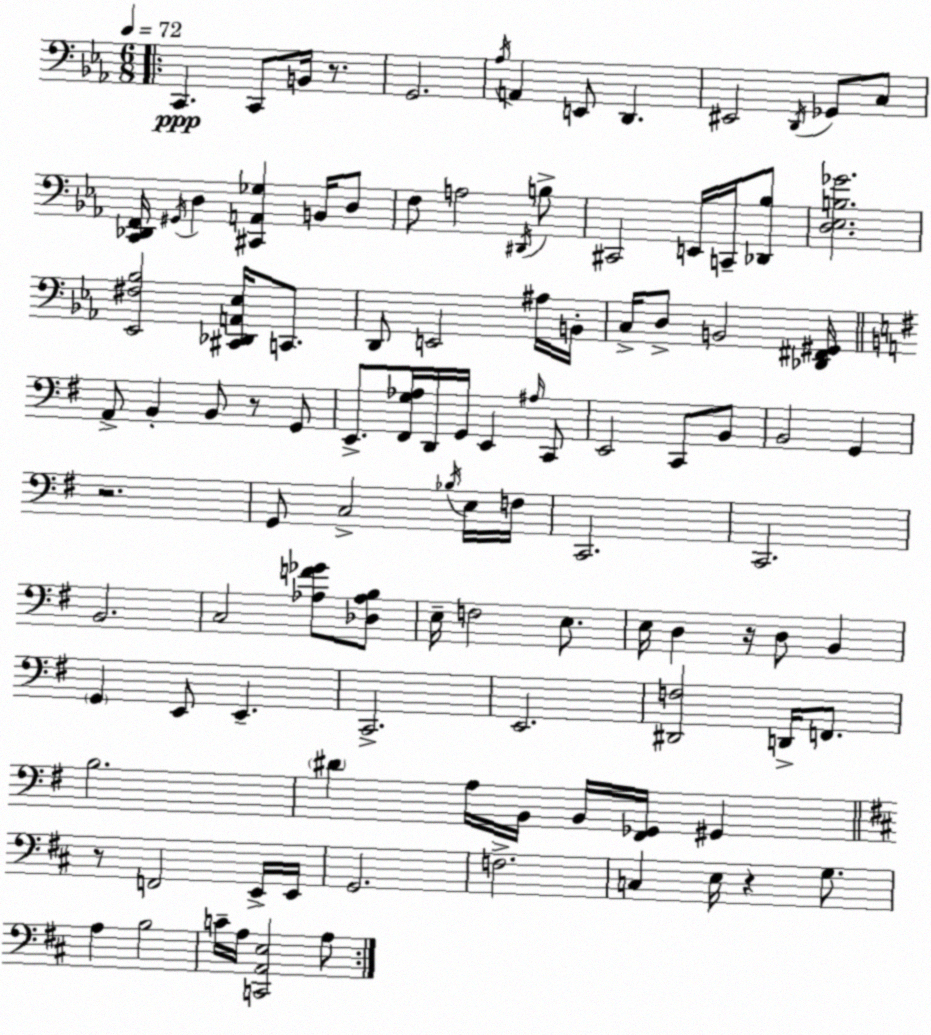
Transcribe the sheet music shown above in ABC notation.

X:1
T:
M:6/8
L:1/8
Q:1/4=72
K:Cm clef=bass
|: !ppp!C,,3 C,, =B,,/2 z3/2 | G,,6 | {/A,/2} =A,,2 =E,, D,,3 | ^E,,4 {/D,,/2} _G,, C, |
[C,,_D,,F,,]/2 {/^G,,/2} =D,2 [^C,,=A,,_G,]2 =B,,/2 =D, | F, =A,4 {/^D,,/2} !accent!=B, | ^C,,4 =E,,/2 !tenuto!=C,,/2 [_D,,B,] | [D,E,=B,_G]6 |
[E,,^F,B,]4 [^C,,_D,,=A,,E,]/2 =C,,3/2 | D,, =E,,4 ^A,/2 .=B,,/2 | !accent!C,/2 !accent!D, =B,,4 [_D,,^F,,^G,,]/2 ||
K:G clef=bass
!accent!A,, .B,,2 B,, z G,, | !accent!E,,3/2 [F,,G,_A,]/2 D,,/2 G,,/2 E,,2 {^A,/2} C,, | E,,4 C,, B,, | B,,4 G,,2 |
z6 | G,, !accent!C,4 {/_B,/2} E,/2 =F,/2 | C,,6 | C,,6 |
B,,6 | C,4 [_A,=F_G] [_D,_A,B,] | !tenuto!E,/2 =F,4 E,3/2 | E,/2 D,2 z/2 D, B,,2 |
G,,2 E,, !tenuto!E,,3 | !accent!C,,6 | E,,6 | [^D,,=F,]4 !accent!=D,,/2 =F,,3/2 |
B,6 | ^D2 A,/2 B,,/2 B,,/2 [F,,_G,,]/2 ^G,,2 ||
K:D clef=bass
z =F,,4 !accent!E,,/2 E,,/2 | G,,6 | !accent!=F,6 | =C,2 E,/2 z2 G,3/2 |
A,2 B,4 | !tenuto!=C/2 A,/2 [=C,,A,,E,]4 A, :|